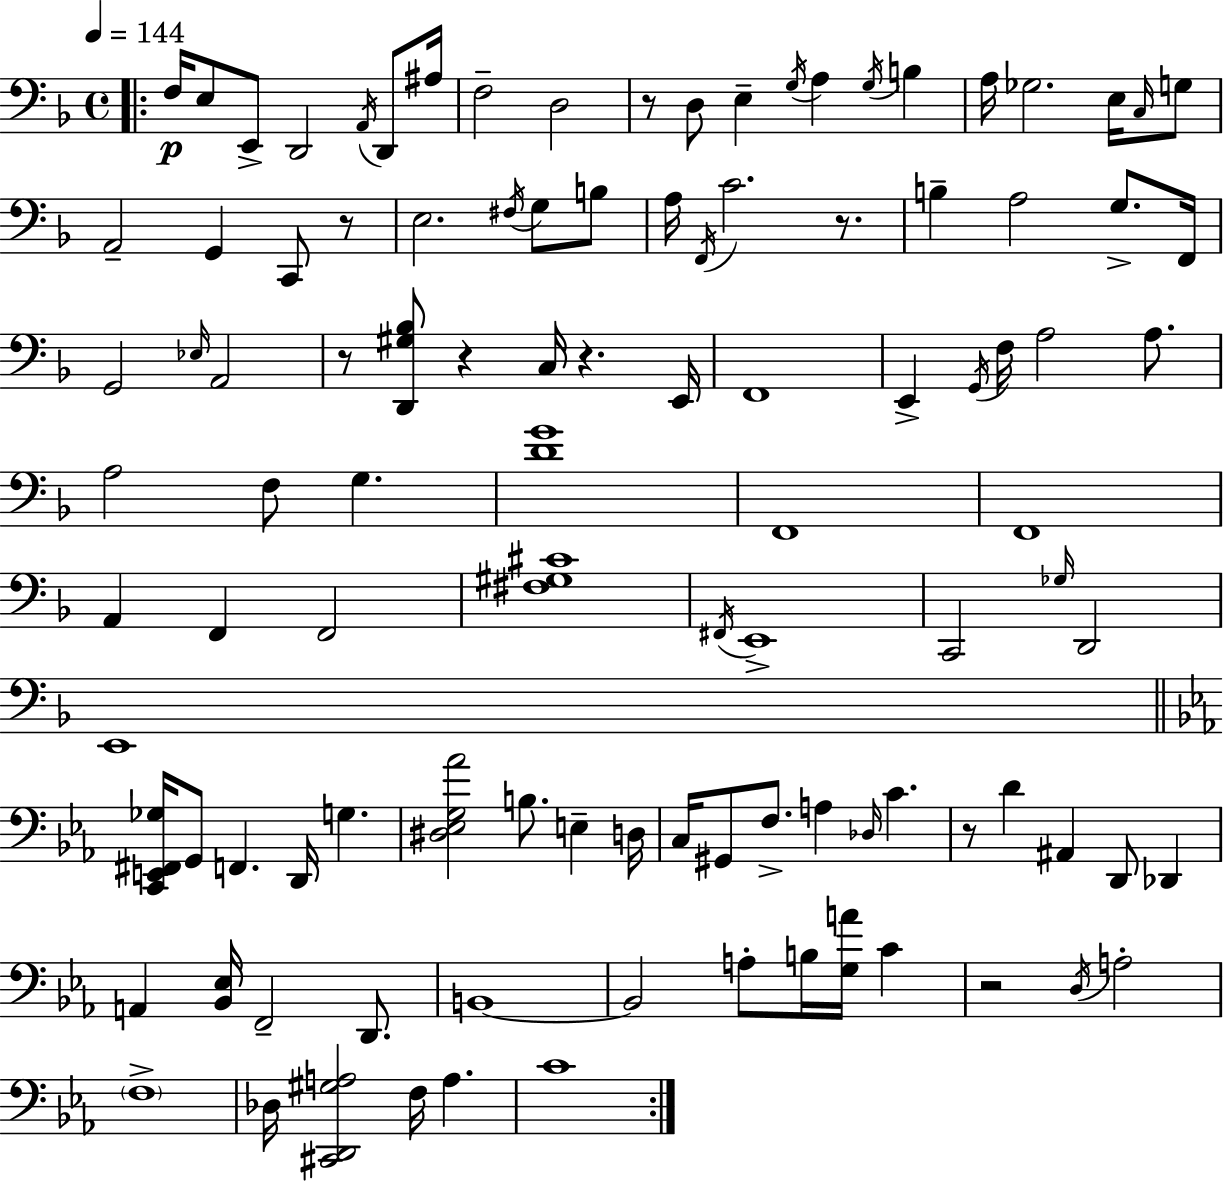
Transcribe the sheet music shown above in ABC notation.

X:1
T:
M:C
L:1/8
Q:1/4=144
K:Dm clef=bass
|: !p!F,/2 E, !accent!E,, D,,4 {/A,,/2} D,, ^A,/2 | !tenuto!F,4 D,4 | z D, !tenuto!E,2 {/G,/2} A,2 {/G,/2} =B,2 | A,/2 _G,6 E,/2 {C,/2} =G, |
!tenuto!A,,4 G,,2 C,, z | E,6 {/^F,/2} G, =B, | A,/2 {/F,,/2} C6 z3/2 | !tenuto!=B,2 A,4 !accent!G,3/2 F,,/2 |
G,,4 {_E,/2} A,,4 | z [D,,^G,B,] z2 C,/2 z3 E,,/2 | F,,8 | !accent!E,,2 {/G,,/2} F,/2 A,4 A,3/2 |
A,4 F, G,3 | [DG]8 | F,,8 | F,,8 |
A,,2 F,,2 F,,4 | [^F,^G,^C]8 | {/^F,,/2} !accent!E,,8 | C,,4 {_G,/2} D,,4 |
E,,8 ||
K:Eb clef=bass
[C,,=E,,^F,,_G,]/2 =G,, =F,,3 D,,/2 =G,3 | [^D,E,G,A]4 =B,3/2 !tenuto!=E,2 =D,/2 | C,/2 ^G,, !accent!F,3/2 =A,2 {_D,/2} C3 | z D2 ^A,,2 D,, _D,,2 |
=A,,2 [B,,E,]/2 !tenuto!F,,4 D,,3/2 | =B,,8- | =B,,4 .=A, =B,/2 [G,=A]/2 C2 | z4 {/D,/2} .=A,4 |
!accent!F,8 | _D,/2 [^C,,=D,,^G,=A,]4 F,/2 =A,3 | C8 :|